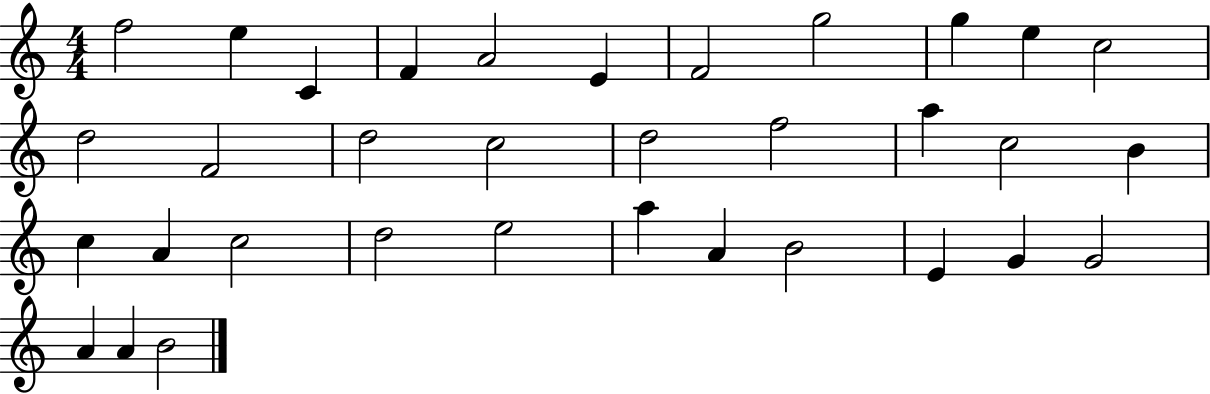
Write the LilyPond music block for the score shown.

{
  \clef treble
  \numericTimeSignature
  \time 4/4
  \key c \major
  f''2 e''4 c'4 | f'4 a'2 e'4 | f'2 g''2 | g''4 e''4 c''2 | \break d''2 f'2 | d''2 c''2 | d''2 f''2 | a''4 c''2 b'4 | \break c''4 a'4 c''2 | d''2 e''2 | a''4 a'4 b'2 | e'4 g'4 g'2 | \break a'4 a'4 b'2 | \bar "|."
}